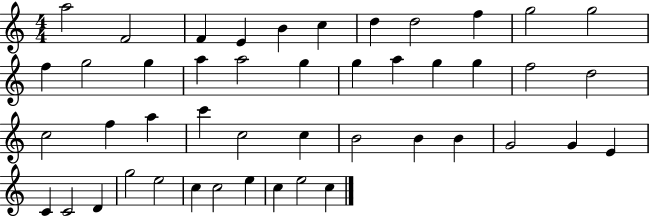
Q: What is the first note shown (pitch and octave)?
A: A5